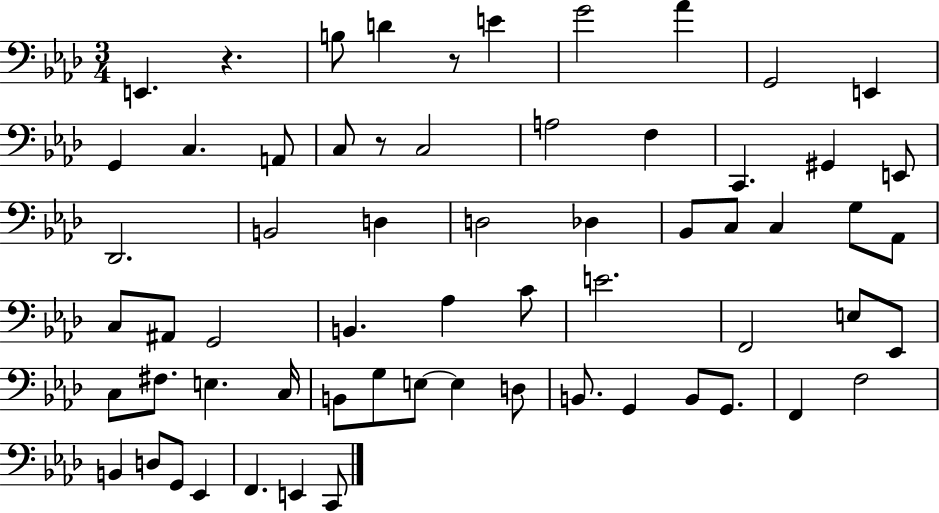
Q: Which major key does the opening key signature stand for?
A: Ab major